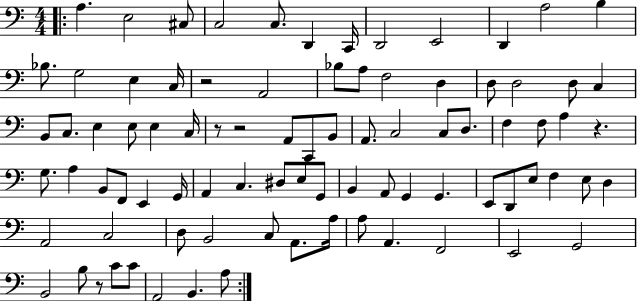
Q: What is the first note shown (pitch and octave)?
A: A3